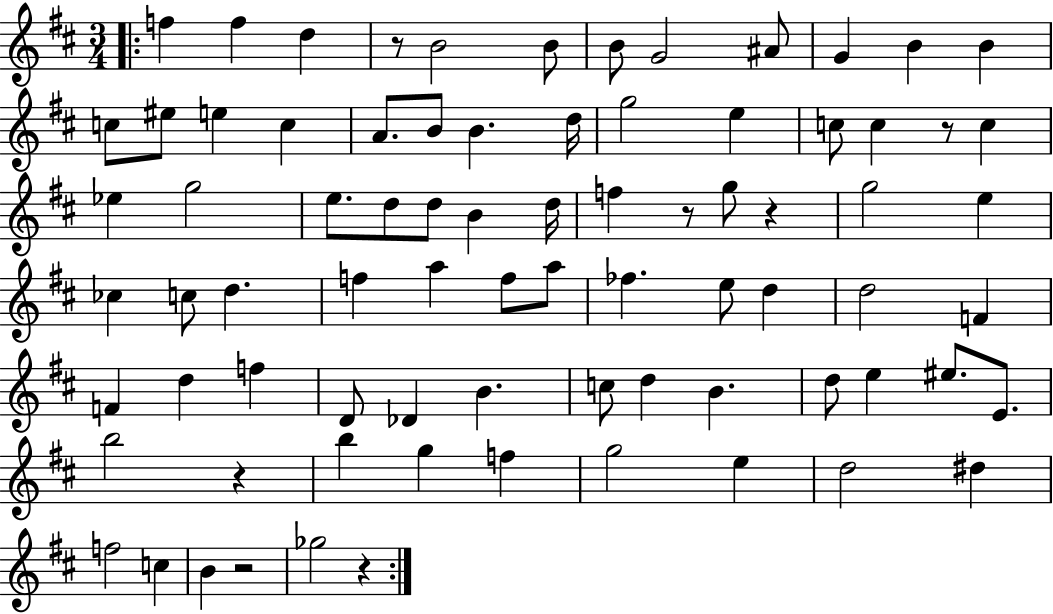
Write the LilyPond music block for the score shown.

{
  \clef treble
  \numericTimeSignature
  \time 3/4
  \key d \major
  \repeat volta 2 { \bar ".|:" f''4 f''4 d''4 | r8 b'2 b'8 | b'8 g'2 ais'8 | g'4 b'4 b'4 | \break c''8 eis''8 e''4 c''4 | a'8. b'8 b'4. d''16 | g''2 e''4 | c''8 c''4 r8 c''4 | \break ees''4 g''2 | e''8. d''8 d''8 b'4 d''16 | f''4 r8 g''8 r4 | g''2 e''4 | \break ces''4 c''8 d''4. | f''4 a''4 f''8 a''8 | fes''4. e''8 d''4 | d''2 f'4 | \break f'4 d''4 f''4 | d'8 des'4 b'4. | c''8 d''4 b'4. | d''8 e''4 eis''8. e'8. | \break b''2 r4 | b''4 g''4 f''4 | g''2 e''4 | d''2 dis''4 | \break f''2 c''4 | b'4 r2 | ges''2 r4 | }
}